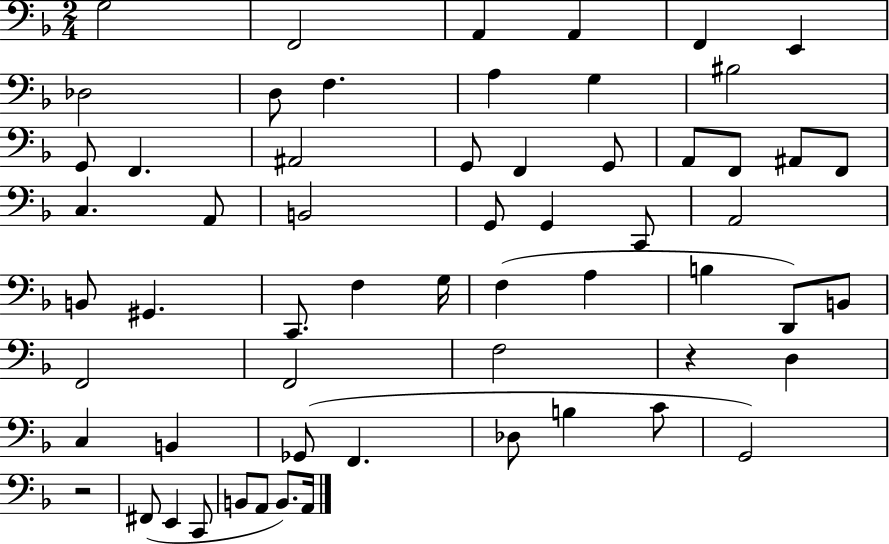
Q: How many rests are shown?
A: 2